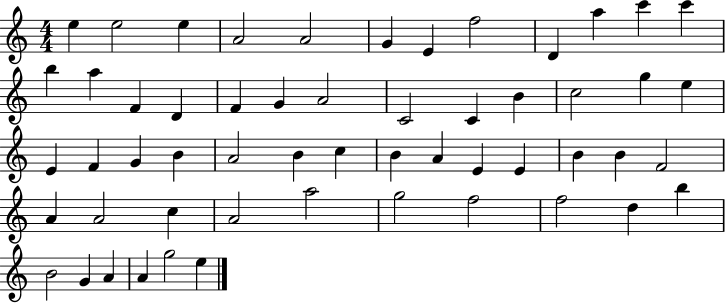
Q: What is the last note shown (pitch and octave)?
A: E5